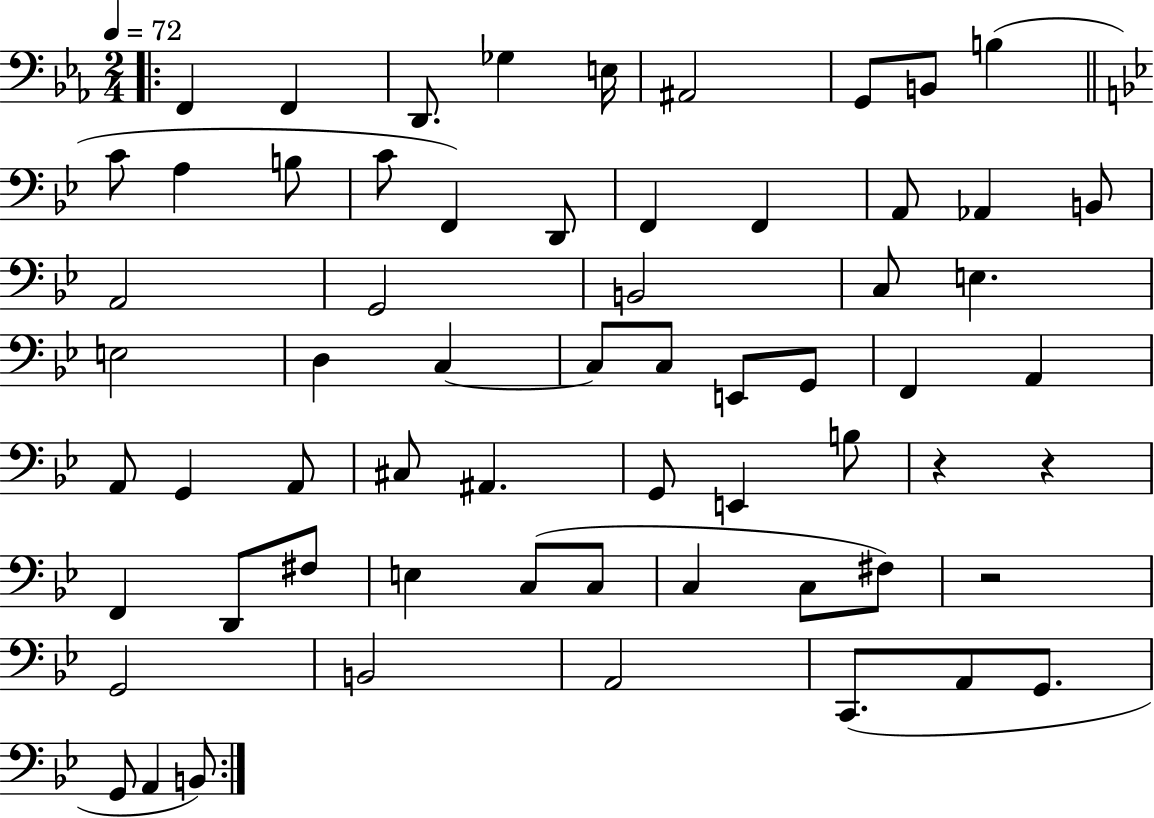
{
  \clef bass
  \numericTimeSignature
  \time 2/4
  \key ees \major
  \tempo 4 = 72
  \repeat volta 2 { \bar ".|:" f,4 f,4 | d,8. ges4 e16 | ais,2 | g,8 b,8 b4( | \break \bar "||" \break \key g \minor c'8 a4 b8 | c'8 f,4) d,8 | f,4 f,4 | a,8 aes,4 b,8 | \break a,2 | g,2 | b,2 | c8 e4. | \break e2 | d4 c4~ | c8 c8 e,8 g,8 | f,4 a,4 | \break a,8 g,4 a,8 | cis8 ais,4. | g,8 e,4 b8 | r4 r4 | \break f,4 d,8 fis8 | e4 c8( c8 | c4 c8 fis8) | r2 | \break g,2 | b,2 | a,2 | c,8.( a,8 g,8. | \break g,8 a,4 b,8) | }
}